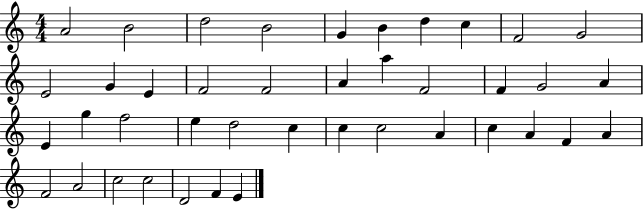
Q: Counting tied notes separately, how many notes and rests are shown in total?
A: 41